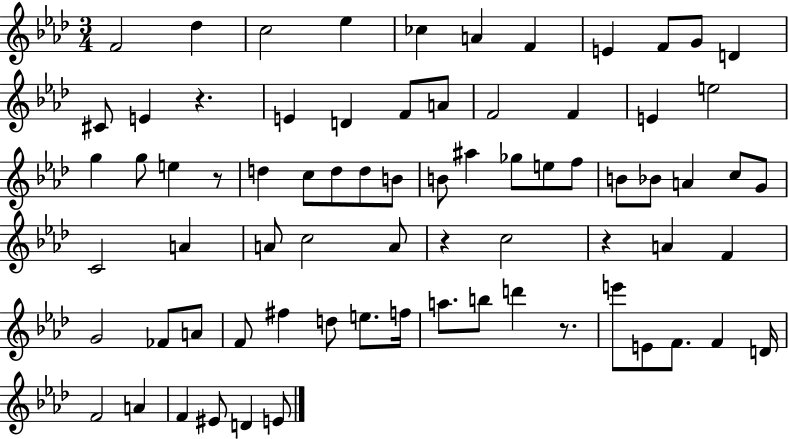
F4/h Db5/q C5/h Eb5/q Cb5/q A4/q F4/q E4/q F4/e G4/e D4/q C#4/e E4/q R/q. E4/q D4/q F4/e A4/e F4/h F4/q E4/q E5/h G5/q G5/e E5/q R/e D5/q C5/e D5/e D5/e B4/e B4/e A#5/q Gb5/e E5/e F5/e B4/e Bb4/e A4/q C5/e G4/e C4/h A4/q A4/e C5/h A4/e R/q C5/h R/q A4/q F4/q G4/h Fb4/e A4/e F4/e F#5/q D5/e E5/e. F5/s A5/e. B5/e D6/q R/e. E6/e E4/e F4/e. F4/q D4/s F4/h A4/q F4/q E#4/e D4/q E4/e